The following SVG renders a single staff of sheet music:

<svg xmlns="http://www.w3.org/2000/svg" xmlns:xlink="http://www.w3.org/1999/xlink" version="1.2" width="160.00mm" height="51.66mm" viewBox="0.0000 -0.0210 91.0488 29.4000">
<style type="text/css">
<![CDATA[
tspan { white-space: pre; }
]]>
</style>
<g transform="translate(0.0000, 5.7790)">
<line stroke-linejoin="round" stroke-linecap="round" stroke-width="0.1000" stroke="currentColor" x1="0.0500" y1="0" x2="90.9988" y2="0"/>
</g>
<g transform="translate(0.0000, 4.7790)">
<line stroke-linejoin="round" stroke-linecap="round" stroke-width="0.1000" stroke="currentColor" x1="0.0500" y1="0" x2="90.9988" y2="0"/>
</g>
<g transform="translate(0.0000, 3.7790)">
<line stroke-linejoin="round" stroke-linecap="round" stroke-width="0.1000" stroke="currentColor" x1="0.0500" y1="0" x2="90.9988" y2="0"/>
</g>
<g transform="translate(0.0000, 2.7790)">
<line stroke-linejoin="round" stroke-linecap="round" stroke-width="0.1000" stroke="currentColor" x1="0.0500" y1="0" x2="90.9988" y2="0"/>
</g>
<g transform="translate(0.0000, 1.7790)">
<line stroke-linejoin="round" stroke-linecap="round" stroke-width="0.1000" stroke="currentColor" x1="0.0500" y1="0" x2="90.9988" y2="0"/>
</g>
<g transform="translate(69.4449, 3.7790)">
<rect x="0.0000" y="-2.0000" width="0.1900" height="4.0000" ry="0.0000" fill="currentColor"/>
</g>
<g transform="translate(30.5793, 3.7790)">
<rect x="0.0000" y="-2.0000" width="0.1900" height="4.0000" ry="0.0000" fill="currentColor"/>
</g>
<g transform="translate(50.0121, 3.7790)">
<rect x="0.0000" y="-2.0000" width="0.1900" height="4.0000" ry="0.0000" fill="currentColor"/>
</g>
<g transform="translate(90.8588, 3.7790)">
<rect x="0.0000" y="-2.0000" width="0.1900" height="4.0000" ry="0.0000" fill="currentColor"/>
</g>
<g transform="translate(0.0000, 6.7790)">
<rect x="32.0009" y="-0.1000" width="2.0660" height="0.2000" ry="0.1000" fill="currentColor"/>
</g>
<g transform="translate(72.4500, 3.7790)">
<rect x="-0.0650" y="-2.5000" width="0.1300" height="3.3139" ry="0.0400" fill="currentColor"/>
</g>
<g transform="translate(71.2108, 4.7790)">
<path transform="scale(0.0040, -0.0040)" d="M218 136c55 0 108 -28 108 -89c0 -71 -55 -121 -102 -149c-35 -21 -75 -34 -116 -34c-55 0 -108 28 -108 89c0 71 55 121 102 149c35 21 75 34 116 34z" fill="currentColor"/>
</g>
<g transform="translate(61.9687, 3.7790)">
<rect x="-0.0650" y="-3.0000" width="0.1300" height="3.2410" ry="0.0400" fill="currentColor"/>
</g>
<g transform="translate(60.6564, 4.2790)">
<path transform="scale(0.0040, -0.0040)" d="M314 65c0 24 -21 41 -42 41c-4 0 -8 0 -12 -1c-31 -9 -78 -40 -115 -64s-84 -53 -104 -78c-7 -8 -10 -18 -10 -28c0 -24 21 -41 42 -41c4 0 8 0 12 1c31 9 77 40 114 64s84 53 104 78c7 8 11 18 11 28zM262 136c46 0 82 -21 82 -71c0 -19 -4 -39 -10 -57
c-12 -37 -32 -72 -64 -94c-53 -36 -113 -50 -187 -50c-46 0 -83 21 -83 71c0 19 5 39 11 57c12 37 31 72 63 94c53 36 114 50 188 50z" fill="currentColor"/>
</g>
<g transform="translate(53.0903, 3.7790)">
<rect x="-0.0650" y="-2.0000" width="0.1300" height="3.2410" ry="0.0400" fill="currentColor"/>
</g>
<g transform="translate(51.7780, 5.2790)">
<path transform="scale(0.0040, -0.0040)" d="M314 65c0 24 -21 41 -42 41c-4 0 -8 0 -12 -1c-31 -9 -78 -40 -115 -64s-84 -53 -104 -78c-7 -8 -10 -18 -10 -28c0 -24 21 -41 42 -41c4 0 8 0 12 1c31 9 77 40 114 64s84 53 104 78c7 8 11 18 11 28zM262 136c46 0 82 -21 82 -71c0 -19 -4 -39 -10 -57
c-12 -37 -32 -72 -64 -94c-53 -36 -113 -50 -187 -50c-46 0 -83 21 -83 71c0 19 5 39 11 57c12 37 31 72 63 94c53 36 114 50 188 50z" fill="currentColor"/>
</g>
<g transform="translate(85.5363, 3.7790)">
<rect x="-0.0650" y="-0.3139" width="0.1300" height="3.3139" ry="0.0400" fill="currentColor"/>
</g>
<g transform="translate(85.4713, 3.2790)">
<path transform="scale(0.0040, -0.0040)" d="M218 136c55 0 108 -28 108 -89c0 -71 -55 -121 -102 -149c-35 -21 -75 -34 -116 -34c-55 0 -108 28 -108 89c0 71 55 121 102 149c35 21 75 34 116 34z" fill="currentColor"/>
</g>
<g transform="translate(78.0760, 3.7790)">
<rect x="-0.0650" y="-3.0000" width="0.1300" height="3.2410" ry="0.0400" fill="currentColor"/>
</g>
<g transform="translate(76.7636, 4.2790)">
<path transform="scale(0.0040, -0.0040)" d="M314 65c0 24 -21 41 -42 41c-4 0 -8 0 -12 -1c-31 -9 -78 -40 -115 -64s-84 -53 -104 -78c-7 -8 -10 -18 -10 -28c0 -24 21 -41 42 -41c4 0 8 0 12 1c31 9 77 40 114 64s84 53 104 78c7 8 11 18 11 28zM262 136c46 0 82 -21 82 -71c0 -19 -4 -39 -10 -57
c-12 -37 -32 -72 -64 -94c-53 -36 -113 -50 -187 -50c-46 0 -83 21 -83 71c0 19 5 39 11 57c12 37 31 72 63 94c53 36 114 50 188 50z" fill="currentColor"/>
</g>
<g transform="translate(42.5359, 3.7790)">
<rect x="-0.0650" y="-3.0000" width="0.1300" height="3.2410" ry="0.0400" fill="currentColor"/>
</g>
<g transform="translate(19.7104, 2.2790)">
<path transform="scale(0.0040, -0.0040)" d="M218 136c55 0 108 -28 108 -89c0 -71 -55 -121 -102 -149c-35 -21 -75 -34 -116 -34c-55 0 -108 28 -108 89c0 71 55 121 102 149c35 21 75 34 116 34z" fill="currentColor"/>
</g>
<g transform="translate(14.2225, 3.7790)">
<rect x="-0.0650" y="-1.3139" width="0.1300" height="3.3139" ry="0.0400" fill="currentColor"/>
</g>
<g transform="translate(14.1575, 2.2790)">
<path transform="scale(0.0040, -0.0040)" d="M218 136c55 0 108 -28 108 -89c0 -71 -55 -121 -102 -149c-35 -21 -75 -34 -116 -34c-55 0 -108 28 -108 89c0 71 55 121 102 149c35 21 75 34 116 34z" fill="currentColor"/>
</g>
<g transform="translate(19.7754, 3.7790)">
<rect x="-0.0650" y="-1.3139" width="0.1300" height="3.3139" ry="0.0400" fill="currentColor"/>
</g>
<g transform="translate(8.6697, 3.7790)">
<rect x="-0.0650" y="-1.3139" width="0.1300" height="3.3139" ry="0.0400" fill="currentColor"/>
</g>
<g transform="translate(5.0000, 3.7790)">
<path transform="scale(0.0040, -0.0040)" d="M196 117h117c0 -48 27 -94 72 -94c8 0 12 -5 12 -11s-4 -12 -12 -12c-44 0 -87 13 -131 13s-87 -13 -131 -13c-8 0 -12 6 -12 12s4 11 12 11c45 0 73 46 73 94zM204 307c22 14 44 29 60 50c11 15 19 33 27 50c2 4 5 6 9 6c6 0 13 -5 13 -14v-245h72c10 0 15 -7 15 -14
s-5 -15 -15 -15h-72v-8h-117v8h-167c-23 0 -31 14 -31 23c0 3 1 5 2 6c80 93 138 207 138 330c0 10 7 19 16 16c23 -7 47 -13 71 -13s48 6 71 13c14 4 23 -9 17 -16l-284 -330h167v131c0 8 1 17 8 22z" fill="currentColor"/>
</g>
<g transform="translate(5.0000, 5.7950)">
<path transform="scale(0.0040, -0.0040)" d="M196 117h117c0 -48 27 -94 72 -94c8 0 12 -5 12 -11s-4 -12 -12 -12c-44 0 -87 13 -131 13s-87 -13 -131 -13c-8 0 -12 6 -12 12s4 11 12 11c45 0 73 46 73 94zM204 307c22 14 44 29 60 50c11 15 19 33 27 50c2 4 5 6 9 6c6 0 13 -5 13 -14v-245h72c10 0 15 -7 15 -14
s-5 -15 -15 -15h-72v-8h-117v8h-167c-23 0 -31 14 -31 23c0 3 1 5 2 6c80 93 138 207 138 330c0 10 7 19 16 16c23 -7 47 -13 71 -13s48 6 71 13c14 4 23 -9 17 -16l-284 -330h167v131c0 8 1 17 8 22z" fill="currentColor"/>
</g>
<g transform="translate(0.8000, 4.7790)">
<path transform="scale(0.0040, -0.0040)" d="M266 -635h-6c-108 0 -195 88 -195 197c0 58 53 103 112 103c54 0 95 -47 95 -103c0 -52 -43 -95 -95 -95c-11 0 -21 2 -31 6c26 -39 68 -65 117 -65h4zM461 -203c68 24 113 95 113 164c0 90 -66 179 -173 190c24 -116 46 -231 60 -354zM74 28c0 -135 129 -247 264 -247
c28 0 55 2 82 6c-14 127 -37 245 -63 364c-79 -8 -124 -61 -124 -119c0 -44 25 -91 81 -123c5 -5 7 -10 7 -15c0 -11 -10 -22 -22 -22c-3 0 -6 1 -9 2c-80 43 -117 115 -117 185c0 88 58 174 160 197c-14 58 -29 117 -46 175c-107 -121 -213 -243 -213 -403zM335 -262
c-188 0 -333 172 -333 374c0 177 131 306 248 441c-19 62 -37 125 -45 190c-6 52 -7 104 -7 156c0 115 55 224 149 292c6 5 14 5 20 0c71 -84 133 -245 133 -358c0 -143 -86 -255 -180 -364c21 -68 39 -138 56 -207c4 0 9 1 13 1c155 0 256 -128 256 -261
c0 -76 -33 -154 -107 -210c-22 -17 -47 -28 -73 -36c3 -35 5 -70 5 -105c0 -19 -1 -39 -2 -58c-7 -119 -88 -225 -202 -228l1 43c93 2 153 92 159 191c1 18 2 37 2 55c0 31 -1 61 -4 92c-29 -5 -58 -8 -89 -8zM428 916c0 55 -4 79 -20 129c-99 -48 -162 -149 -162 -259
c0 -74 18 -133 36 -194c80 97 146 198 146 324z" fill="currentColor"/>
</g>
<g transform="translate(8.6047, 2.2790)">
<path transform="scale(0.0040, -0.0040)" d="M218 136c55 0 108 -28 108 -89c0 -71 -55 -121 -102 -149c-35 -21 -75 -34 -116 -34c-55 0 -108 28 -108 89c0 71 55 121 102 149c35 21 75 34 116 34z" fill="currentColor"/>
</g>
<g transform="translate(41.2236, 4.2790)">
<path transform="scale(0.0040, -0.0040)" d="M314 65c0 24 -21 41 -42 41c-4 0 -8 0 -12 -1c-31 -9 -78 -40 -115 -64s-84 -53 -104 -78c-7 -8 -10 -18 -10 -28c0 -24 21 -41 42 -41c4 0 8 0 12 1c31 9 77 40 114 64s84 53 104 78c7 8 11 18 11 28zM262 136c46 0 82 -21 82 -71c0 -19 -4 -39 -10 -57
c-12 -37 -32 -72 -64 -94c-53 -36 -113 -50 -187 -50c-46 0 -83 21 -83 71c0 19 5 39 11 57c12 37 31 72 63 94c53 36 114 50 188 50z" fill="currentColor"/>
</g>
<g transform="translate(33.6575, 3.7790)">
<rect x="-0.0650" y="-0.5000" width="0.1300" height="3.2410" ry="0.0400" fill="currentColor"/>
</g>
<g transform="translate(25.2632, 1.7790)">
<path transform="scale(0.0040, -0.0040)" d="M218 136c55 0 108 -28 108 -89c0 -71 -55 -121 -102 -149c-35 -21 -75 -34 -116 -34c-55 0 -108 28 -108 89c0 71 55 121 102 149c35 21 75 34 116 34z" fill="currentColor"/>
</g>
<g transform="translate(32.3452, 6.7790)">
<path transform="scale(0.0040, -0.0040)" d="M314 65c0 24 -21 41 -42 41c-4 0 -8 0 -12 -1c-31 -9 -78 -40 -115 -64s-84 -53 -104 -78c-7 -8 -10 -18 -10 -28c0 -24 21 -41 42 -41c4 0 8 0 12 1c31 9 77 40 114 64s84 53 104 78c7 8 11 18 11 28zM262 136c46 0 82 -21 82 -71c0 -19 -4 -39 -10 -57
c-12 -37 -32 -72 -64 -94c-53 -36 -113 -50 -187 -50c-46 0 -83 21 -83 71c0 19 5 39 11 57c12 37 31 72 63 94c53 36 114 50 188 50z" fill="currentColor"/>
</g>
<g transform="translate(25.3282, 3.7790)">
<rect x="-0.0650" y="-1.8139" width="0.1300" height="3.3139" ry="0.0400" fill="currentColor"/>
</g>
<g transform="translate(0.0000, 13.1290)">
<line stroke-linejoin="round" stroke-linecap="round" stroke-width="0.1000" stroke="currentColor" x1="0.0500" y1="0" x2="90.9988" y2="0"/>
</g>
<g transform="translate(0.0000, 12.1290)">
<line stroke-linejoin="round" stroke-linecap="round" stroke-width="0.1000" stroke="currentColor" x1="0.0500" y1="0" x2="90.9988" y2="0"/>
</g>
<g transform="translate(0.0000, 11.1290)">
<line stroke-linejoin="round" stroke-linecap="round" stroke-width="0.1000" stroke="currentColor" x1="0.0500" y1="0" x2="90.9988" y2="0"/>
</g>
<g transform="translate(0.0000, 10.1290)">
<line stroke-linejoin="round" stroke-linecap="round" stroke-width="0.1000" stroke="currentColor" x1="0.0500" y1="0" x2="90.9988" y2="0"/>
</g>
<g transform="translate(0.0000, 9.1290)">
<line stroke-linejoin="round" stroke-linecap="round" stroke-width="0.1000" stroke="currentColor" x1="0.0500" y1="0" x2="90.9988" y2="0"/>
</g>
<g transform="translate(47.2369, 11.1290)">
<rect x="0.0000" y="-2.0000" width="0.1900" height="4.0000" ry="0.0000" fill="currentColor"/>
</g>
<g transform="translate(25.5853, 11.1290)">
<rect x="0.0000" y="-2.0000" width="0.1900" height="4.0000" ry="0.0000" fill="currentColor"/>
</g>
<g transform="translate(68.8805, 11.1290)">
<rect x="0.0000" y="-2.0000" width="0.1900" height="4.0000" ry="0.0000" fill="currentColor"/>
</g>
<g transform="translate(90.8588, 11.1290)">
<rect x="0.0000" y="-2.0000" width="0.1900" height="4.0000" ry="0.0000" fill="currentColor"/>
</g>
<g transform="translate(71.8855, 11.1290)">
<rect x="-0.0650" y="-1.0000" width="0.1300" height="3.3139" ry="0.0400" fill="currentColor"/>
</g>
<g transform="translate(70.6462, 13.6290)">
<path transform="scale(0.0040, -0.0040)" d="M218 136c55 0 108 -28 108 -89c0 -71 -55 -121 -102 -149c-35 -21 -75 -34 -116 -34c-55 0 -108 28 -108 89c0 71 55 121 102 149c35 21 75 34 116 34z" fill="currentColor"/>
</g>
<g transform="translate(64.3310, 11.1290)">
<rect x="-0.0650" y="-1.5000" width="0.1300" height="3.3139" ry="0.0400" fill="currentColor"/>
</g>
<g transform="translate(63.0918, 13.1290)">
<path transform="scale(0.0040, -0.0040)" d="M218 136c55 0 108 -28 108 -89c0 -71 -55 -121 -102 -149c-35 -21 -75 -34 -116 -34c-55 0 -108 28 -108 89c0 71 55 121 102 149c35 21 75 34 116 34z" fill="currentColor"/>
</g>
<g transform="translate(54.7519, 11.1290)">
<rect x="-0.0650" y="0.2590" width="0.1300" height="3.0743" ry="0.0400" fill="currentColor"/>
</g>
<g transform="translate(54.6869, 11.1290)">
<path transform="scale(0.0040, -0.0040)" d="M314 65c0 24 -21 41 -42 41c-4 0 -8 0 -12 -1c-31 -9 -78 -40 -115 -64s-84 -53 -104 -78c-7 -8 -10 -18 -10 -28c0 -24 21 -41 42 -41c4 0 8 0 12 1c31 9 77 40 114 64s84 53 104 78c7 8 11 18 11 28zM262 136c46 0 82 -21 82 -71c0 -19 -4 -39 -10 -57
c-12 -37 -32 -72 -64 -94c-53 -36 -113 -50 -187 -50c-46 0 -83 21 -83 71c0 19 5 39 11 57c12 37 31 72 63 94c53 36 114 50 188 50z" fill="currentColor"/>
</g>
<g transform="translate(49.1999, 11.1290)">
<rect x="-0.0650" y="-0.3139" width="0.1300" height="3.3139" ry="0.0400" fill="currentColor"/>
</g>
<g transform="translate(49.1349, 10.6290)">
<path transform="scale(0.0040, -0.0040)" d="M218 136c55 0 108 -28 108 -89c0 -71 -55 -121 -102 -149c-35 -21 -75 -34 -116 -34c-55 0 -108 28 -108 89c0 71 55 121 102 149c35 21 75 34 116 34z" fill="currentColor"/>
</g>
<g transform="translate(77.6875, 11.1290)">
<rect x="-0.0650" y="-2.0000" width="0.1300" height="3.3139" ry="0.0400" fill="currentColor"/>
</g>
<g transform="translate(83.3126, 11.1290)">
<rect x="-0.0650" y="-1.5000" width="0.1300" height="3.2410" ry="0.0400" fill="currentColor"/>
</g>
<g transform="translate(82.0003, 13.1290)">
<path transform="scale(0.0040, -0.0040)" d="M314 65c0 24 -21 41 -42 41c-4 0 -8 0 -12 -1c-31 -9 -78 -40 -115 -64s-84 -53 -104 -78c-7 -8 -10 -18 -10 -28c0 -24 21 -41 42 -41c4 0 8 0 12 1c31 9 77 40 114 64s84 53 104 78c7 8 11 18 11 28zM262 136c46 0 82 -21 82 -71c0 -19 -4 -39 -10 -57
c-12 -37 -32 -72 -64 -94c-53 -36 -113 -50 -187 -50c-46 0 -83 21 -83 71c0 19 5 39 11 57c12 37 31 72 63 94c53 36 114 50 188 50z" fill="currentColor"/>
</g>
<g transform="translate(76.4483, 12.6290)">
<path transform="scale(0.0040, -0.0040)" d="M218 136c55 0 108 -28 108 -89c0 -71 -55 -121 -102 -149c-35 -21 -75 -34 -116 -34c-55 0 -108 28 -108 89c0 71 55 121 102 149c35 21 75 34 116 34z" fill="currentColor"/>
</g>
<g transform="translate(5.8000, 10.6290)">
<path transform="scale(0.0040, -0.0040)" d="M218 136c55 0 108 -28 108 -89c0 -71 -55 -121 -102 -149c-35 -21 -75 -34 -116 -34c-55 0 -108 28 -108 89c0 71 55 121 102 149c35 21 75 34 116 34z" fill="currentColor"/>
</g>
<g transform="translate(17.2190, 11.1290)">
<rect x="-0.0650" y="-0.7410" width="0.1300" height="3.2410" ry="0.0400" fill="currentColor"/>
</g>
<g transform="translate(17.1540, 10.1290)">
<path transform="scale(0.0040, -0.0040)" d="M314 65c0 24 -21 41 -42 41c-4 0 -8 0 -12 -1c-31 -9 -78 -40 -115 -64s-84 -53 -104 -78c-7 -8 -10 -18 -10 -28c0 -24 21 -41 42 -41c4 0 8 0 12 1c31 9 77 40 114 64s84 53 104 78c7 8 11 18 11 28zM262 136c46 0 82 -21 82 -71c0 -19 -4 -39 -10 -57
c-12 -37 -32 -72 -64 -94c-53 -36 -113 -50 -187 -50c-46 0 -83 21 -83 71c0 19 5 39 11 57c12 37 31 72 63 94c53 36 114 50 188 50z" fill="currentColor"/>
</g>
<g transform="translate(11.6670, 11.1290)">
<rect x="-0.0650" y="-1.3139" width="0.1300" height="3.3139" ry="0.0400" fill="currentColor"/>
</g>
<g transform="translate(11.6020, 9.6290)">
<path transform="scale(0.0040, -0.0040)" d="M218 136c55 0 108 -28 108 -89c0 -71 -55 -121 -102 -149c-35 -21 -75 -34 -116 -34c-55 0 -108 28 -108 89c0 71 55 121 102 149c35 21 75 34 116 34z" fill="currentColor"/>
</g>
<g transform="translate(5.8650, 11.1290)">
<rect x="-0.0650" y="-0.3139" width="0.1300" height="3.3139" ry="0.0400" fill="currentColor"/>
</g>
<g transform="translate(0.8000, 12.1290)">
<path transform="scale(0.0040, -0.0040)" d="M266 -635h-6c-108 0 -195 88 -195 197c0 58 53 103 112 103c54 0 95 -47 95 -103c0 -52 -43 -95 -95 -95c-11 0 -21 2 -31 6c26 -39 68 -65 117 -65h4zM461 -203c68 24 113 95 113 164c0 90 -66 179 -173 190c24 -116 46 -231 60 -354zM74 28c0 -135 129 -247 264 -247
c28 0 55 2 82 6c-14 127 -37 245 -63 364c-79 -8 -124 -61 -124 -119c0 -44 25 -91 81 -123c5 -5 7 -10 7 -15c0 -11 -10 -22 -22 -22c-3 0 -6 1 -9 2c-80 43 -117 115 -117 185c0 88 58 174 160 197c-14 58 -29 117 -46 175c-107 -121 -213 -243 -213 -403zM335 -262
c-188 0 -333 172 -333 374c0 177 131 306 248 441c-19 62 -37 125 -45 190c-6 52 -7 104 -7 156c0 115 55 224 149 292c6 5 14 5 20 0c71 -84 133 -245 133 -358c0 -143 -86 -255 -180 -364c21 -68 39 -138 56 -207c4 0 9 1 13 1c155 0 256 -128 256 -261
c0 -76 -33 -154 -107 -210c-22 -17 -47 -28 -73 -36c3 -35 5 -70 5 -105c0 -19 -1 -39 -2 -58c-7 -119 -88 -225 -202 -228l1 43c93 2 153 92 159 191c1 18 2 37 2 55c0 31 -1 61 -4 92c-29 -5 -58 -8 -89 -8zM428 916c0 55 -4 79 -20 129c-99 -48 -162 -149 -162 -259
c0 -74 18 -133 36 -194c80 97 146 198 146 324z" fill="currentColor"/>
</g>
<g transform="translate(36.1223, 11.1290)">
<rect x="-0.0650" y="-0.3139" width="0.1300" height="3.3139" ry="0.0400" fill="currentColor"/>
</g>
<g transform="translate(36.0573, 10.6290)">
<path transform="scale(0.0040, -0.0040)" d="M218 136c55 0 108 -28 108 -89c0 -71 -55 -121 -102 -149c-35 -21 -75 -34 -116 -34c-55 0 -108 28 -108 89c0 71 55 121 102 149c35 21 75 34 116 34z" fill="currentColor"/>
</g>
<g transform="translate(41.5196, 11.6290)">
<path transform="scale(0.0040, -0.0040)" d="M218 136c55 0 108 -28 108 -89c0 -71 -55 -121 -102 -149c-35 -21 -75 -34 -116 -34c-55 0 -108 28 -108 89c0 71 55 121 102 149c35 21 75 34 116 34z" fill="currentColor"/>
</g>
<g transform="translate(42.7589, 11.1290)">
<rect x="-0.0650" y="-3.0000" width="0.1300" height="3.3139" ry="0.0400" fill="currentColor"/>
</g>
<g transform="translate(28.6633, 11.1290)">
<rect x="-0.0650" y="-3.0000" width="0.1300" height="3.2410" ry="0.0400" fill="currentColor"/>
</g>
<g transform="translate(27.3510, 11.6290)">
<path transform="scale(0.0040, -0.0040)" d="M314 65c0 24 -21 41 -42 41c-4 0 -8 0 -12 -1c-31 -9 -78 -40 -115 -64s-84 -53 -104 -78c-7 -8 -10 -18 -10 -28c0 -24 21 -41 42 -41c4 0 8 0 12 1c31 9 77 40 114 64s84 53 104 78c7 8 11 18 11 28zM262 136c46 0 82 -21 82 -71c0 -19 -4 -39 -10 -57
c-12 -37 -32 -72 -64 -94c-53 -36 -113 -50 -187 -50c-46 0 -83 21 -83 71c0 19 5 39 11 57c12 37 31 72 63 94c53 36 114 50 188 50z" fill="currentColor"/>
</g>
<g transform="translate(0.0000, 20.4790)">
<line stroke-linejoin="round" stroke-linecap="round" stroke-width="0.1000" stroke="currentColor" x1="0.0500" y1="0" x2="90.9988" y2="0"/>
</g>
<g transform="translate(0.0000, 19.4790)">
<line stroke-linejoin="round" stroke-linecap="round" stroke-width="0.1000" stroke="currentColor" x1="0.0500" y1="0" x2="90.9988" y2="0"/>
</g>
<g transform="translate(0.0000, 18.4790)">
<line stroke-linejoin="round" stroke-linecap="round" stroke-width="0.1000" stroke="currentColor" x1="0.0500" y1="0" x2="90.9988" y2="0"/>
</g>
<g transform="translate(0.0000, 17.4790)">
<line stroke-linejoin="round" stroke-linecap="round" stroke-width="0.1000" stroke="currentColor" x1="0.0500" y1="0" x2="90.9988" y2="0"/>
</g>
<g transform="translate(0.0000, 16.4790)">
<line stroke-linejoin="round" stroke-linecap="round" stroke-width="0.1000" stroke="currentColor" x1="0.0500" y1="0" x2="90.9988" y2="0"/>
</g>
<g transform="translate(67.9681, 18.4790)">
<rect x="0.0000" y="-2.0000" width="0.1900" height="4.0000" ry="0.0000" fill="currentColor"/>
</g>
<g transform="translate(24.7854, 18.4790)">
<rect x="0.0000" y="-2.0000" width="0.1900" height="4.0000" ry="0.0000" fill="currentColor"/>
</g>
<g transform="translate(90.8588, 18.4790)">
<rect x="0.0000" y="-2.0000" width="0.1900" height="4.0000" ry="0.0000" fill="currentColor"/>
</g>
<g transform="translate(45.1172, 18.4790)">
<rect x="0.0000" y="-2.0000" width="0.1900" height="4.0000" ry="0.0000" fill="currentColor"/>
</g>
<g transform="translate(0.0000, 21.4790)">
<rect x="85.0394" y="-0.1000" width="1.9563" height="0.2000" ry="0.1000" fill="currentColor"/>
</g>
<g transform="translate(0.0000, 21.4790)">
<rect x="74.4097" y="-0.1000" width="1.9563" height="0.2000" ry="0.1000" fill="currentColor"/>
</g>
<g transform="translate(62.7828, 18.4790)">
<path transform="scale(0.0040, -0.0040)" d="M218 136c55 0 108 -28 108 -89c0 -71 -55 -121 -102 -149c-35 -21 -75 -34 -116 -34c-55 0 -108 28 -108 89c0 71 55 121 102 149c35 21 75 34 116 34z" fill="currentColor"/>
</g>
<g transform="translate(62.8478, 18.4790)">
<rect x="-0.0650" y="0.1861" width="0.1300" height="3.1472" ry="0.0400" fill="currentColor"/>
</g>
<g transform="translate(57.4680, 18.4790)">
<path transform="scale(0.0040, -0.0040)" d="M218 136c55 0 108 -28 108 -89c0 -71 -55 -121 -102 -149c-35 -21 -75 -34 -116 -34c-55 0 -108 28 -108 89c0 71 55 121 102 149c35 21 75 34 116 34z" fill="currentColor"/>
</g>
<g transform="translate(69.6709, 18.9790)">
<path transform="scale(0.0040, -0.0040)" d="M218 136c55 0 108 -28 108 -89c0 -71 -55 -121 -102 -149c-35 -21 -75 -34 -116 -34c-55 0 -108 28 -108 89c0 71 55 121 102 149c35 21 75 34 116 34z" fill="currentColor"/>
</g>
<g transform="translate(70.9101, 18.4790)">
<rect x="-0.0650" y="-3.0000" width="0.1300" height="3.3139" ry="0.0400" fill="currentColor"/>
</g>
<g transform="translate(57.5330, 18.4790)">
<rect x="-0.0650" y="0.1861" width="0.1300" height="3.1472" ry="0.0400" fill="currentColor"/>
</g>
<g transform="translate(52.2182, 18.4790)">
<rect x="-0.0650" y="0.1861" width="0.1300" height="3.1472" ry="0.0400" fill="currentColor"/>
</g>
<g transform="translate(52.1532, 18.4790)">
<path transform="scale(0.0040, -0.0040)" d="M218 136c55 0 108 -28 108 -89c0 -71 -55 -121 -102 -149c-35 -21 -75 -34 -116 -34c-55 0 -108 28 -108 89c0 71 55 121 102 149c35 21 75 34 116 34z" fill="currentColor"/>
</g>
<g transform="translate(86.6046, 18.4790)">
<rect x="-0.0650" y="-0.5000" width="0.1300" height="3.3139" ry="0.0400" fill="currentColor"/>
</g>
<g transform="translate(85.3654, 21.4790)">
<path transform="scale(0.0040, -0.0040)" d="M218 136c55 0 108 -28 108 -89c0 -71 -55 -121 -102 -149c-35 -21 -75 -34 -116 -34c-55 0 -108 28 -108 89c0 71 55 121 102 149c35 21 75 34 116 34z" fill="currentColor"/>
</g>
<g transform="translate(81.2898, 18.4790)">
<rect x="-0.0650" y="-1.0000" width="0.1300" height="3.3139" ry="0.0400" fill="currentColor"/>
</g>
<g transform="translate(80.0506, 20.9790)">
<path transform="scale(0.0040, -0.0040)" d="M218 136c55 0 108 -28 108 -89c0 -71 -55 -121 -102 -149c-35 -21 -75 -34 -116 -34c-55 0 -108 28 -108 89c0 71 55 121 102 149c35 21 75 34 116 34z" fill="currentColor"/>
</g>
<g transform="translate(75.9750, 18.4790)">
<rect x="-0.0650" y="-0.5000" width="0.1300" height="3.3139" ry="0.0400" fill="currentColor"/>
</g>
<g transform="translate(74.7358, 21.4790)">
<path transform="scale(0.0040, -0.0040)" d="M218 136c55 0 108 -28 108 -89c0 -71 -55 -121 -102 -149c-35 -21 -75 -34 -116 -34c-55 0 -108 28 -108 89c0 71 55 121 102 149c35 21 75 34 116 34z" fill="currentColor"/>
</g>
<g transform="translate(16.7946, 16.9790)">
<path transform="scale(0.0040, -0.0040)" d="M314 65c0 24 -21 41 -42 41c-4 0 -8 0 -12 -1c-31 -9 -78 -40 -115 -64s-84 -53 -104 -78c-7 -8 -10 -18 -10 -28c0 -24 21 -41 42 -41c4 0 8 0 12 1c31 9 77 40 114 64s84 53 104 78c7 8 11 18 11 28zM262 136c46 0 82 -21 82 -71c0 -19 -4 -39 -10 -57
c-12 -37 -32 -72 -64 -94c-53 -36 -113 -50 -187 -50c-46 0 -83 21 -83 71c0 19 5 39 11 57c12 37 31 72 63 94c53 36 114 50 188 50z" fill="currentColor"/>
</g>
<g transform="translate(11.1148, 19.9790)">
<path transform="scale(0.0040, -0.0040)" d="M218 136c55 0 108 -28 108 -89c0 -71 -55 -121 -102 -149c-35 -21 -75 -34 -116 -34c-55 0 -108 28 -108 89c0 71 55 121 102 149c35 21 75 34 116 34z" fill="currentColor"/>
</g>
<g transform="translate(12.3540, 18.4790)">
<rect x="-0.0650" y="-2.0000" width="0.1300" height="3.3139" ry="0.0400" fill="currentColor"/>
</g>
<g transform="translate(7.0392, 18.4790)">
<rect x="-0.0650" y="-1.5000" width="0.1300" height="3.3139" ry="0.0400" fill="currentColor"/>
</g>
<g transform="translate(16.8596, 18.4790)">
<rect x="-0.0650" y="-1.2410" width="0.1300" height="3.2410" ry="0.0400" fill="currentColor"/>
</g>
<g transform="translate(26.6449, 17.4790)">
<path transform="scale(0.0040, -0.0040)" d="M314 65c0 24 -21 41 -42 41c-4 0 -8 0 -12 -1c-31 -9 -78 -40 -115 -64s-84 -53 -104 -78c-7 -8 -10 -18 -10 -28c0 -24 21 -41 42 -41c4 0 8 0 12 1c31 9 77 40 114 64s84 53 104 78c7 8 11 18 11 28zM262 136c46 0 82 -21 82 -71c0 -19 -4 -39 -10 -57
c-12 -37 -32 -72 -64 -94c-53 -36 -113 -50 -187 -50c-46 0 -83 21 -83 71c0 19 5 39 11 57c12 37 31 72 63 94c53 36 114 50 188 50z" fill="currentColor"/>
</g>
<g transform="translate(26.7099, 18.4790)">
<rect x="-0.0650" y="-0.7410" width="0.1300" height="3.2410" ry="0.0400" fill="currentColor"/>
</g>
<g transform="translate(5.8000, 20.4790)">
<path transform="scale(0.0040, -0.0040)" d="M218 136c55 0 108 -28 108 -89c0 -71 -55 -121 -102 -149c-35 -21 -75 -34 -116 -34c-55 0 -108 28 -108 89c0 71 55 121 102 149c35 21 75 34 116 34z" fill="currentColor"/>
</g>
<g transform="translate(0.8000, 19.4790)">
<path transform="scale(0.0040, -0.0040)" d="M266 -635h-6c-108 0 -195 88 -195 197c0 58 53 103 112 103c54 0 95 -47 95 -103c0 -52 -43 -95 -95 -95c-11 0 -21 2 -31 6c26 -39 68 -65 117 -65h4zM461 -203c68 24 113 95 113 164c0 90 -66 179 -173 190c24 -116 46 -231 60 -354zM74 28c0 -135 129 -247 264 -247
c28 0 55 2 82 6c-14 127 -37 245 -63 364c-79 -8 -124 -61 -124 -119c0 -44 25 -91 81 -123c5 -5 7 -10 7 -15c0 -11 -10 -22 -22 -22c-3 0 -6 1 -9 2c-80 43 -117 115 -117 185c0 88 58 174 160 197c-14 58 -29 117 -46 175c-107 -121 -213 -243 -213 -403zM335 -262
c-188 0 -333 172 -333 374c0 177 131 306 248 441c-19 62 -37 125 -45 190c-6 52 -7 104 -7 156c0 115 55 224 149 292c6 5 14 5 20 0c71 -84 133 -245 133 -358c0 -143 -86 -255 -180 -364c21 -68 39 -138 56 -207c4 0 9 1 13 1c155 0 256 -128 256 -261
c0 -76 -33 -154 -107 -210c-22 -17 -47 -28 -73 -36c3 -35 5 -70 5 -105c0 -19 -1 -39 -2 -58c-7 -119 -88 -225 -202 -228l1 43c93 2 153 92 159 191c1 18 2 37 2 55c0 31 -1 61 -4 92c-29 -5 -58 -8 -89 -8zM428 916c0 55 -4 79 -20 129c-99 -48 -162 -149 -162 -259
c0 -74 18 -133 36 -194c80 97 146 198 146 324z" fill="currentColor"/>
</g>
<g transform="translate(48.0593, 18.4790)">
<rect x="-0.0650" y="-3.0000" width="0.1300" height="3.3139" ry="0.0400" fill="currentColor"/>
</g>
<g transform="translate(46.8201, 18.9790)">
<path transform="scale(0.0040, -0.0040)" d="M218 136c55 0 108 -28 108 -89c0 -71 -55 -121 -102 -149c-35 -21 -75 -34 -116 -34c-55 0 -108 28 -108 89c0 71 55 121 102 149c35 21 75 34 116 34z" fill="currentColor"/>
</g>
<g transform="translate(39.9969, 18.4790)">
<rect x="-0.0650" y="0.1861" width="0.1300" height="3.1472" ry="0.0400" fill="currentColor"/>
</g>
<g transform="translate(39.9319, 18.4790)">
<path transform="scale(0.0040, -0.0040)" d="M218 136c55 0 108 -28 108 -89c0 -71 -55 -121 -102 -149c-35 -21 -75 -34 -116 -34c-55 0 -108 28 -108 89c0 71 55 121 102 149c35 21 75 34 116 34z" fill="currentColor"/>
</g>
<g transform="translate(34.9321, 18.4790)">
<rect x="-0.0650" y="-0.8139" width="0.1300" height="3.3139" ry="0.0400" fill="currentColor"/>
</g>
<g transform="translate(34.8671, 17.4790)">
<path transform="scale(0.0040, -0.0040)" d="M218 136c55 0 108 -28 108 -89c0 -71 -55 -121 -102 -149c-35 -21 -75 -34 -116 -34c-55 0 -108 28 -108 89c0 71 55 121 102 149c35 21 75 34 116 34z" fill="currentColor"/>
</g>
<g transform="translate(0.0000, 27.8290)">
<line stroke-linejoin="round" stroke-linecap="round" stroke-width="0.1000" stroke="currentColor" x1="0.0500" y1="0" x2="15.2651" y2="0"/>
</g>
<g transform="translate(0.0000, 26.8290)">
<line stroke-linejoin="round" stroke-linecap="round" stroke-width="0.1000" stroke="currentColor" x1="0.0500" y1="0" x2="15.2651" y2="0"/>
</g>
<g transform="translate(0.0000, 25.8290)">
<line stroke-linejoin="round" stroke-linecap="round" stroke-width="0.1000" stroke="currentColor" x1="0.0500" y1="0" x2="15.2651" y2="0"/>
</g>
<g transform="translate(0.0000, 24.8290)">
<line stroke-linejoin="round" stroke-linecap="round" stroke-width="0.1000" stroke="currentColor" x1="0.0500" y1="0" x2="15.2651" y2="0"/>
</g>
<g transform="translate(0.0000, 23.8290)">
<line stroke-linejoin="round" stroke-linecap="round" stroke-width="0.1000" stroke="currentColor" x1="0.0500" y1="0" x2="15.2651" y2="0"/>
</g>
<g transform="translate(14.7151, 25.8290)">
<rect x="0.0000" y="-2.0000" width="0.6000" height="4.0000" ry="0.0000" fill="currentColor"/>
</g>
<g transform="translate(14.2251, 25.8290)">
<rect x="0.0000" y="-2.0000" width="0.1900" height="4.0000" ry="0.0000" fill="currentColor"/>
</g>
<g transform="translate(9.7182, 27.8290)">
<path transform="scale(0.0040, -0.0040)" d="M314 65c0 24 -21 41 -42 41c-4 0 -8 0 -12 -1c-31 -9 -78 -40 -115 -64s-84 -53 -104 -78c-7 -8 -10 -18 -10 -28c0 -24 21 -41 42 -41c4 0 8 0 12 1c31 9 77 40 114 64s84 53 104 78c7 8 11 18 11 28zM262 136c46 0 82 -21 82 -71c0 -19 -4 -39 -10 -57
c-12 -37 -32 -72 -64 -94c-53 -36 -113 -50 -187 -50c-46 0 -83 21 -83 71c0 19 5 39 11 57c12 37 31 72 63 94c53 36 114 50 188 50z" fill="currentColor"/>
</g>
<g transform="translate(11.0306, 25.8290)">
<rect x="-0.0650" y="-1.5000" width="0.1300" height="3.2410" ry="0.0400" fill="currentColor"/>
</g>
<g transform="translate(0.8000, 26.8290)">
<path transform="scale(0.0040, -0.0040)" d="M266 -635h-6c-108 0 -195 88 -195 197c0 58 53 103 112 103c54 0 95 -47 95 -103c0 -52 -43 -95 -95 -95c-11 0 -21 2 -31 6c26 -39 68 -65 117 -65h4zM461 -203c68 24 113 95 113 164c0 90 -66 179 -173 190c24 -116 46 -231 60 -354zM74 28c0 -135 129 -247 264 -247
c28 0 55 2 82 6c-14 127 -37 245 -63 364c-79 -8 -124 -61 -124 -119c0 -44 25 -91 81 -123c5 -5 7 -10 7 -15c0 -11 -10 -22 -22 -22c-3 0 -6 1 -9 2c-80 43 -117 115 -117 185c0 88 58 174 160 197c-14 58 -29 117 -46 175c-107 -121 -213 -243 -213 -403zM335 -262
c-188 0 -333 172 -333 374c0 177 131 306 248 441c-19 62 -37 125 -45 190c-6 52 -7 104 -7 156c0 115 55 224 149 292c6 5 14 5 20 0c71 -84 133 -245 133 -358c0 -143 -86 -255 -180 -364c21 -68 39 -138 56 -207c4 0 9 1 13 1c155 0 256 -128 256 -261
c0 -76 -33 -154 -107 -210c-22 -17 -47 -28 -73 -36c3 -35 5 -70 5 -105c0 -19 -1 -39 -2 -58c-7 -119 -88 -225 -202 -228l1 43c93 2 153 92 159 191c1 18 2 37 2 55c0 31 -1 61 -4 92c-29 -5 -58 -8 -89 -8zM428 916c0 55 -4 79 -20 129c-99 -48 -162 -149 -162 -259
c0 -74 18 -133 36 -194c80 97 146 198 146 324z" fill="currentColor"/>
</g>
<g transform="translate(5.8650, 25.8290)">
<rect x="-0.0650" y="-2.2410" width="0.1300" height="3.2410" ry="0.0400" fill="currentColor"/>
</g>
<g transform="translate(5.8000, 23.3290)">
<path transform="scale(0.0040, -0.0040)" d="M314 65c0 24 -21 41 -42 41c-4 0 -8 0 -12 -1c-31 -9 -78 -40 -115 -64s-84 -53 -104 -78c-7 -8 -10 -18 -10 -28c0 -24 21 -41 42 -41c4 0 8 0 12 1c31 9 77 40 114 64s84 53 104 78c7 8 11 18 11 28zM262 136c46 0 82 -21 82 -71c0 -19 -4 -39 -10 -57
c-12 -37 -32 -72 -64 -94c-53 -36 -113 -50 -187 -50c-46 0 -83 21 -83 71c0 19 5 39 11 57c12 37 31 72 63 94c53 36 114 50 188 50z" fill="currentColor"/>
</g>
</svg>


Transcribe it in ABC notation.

X:1
T:
M:4/4
L:1/8
K:C
e2 e2 e2 f2 | C4 A4 | F4 A4 | G2 A4 c2 |
c2 e2 d4 | A4 c2 A2 | c2 B4 E2 | D2 F2 E4 |
E2 F2 e4 | d4 d2 B2 | A2 B2 B2 B2 | A2 C2 D2 C2 |
g4 E4 |]